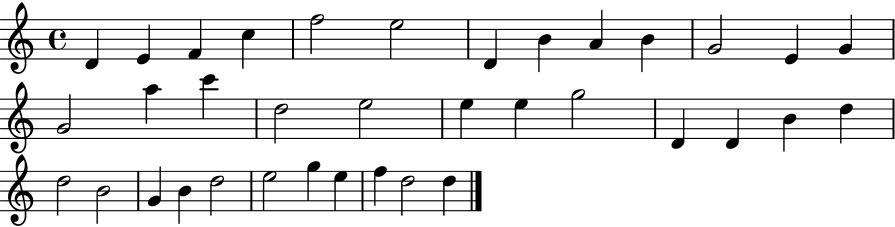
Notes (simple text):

D4/q E4/q F4/q C5/q F5/h E5/h D4/q B4/q A4/q B4/q G4/h E4/q G4/q G4/h A5/q C6/q D5/h E5/h E5/q E5/q G5/h D4/q D4/q B4/q D5/q D5/h B4/h G4/q B4/q D5/h E5/h G5/q E5/q F5/q D5/h D5/q